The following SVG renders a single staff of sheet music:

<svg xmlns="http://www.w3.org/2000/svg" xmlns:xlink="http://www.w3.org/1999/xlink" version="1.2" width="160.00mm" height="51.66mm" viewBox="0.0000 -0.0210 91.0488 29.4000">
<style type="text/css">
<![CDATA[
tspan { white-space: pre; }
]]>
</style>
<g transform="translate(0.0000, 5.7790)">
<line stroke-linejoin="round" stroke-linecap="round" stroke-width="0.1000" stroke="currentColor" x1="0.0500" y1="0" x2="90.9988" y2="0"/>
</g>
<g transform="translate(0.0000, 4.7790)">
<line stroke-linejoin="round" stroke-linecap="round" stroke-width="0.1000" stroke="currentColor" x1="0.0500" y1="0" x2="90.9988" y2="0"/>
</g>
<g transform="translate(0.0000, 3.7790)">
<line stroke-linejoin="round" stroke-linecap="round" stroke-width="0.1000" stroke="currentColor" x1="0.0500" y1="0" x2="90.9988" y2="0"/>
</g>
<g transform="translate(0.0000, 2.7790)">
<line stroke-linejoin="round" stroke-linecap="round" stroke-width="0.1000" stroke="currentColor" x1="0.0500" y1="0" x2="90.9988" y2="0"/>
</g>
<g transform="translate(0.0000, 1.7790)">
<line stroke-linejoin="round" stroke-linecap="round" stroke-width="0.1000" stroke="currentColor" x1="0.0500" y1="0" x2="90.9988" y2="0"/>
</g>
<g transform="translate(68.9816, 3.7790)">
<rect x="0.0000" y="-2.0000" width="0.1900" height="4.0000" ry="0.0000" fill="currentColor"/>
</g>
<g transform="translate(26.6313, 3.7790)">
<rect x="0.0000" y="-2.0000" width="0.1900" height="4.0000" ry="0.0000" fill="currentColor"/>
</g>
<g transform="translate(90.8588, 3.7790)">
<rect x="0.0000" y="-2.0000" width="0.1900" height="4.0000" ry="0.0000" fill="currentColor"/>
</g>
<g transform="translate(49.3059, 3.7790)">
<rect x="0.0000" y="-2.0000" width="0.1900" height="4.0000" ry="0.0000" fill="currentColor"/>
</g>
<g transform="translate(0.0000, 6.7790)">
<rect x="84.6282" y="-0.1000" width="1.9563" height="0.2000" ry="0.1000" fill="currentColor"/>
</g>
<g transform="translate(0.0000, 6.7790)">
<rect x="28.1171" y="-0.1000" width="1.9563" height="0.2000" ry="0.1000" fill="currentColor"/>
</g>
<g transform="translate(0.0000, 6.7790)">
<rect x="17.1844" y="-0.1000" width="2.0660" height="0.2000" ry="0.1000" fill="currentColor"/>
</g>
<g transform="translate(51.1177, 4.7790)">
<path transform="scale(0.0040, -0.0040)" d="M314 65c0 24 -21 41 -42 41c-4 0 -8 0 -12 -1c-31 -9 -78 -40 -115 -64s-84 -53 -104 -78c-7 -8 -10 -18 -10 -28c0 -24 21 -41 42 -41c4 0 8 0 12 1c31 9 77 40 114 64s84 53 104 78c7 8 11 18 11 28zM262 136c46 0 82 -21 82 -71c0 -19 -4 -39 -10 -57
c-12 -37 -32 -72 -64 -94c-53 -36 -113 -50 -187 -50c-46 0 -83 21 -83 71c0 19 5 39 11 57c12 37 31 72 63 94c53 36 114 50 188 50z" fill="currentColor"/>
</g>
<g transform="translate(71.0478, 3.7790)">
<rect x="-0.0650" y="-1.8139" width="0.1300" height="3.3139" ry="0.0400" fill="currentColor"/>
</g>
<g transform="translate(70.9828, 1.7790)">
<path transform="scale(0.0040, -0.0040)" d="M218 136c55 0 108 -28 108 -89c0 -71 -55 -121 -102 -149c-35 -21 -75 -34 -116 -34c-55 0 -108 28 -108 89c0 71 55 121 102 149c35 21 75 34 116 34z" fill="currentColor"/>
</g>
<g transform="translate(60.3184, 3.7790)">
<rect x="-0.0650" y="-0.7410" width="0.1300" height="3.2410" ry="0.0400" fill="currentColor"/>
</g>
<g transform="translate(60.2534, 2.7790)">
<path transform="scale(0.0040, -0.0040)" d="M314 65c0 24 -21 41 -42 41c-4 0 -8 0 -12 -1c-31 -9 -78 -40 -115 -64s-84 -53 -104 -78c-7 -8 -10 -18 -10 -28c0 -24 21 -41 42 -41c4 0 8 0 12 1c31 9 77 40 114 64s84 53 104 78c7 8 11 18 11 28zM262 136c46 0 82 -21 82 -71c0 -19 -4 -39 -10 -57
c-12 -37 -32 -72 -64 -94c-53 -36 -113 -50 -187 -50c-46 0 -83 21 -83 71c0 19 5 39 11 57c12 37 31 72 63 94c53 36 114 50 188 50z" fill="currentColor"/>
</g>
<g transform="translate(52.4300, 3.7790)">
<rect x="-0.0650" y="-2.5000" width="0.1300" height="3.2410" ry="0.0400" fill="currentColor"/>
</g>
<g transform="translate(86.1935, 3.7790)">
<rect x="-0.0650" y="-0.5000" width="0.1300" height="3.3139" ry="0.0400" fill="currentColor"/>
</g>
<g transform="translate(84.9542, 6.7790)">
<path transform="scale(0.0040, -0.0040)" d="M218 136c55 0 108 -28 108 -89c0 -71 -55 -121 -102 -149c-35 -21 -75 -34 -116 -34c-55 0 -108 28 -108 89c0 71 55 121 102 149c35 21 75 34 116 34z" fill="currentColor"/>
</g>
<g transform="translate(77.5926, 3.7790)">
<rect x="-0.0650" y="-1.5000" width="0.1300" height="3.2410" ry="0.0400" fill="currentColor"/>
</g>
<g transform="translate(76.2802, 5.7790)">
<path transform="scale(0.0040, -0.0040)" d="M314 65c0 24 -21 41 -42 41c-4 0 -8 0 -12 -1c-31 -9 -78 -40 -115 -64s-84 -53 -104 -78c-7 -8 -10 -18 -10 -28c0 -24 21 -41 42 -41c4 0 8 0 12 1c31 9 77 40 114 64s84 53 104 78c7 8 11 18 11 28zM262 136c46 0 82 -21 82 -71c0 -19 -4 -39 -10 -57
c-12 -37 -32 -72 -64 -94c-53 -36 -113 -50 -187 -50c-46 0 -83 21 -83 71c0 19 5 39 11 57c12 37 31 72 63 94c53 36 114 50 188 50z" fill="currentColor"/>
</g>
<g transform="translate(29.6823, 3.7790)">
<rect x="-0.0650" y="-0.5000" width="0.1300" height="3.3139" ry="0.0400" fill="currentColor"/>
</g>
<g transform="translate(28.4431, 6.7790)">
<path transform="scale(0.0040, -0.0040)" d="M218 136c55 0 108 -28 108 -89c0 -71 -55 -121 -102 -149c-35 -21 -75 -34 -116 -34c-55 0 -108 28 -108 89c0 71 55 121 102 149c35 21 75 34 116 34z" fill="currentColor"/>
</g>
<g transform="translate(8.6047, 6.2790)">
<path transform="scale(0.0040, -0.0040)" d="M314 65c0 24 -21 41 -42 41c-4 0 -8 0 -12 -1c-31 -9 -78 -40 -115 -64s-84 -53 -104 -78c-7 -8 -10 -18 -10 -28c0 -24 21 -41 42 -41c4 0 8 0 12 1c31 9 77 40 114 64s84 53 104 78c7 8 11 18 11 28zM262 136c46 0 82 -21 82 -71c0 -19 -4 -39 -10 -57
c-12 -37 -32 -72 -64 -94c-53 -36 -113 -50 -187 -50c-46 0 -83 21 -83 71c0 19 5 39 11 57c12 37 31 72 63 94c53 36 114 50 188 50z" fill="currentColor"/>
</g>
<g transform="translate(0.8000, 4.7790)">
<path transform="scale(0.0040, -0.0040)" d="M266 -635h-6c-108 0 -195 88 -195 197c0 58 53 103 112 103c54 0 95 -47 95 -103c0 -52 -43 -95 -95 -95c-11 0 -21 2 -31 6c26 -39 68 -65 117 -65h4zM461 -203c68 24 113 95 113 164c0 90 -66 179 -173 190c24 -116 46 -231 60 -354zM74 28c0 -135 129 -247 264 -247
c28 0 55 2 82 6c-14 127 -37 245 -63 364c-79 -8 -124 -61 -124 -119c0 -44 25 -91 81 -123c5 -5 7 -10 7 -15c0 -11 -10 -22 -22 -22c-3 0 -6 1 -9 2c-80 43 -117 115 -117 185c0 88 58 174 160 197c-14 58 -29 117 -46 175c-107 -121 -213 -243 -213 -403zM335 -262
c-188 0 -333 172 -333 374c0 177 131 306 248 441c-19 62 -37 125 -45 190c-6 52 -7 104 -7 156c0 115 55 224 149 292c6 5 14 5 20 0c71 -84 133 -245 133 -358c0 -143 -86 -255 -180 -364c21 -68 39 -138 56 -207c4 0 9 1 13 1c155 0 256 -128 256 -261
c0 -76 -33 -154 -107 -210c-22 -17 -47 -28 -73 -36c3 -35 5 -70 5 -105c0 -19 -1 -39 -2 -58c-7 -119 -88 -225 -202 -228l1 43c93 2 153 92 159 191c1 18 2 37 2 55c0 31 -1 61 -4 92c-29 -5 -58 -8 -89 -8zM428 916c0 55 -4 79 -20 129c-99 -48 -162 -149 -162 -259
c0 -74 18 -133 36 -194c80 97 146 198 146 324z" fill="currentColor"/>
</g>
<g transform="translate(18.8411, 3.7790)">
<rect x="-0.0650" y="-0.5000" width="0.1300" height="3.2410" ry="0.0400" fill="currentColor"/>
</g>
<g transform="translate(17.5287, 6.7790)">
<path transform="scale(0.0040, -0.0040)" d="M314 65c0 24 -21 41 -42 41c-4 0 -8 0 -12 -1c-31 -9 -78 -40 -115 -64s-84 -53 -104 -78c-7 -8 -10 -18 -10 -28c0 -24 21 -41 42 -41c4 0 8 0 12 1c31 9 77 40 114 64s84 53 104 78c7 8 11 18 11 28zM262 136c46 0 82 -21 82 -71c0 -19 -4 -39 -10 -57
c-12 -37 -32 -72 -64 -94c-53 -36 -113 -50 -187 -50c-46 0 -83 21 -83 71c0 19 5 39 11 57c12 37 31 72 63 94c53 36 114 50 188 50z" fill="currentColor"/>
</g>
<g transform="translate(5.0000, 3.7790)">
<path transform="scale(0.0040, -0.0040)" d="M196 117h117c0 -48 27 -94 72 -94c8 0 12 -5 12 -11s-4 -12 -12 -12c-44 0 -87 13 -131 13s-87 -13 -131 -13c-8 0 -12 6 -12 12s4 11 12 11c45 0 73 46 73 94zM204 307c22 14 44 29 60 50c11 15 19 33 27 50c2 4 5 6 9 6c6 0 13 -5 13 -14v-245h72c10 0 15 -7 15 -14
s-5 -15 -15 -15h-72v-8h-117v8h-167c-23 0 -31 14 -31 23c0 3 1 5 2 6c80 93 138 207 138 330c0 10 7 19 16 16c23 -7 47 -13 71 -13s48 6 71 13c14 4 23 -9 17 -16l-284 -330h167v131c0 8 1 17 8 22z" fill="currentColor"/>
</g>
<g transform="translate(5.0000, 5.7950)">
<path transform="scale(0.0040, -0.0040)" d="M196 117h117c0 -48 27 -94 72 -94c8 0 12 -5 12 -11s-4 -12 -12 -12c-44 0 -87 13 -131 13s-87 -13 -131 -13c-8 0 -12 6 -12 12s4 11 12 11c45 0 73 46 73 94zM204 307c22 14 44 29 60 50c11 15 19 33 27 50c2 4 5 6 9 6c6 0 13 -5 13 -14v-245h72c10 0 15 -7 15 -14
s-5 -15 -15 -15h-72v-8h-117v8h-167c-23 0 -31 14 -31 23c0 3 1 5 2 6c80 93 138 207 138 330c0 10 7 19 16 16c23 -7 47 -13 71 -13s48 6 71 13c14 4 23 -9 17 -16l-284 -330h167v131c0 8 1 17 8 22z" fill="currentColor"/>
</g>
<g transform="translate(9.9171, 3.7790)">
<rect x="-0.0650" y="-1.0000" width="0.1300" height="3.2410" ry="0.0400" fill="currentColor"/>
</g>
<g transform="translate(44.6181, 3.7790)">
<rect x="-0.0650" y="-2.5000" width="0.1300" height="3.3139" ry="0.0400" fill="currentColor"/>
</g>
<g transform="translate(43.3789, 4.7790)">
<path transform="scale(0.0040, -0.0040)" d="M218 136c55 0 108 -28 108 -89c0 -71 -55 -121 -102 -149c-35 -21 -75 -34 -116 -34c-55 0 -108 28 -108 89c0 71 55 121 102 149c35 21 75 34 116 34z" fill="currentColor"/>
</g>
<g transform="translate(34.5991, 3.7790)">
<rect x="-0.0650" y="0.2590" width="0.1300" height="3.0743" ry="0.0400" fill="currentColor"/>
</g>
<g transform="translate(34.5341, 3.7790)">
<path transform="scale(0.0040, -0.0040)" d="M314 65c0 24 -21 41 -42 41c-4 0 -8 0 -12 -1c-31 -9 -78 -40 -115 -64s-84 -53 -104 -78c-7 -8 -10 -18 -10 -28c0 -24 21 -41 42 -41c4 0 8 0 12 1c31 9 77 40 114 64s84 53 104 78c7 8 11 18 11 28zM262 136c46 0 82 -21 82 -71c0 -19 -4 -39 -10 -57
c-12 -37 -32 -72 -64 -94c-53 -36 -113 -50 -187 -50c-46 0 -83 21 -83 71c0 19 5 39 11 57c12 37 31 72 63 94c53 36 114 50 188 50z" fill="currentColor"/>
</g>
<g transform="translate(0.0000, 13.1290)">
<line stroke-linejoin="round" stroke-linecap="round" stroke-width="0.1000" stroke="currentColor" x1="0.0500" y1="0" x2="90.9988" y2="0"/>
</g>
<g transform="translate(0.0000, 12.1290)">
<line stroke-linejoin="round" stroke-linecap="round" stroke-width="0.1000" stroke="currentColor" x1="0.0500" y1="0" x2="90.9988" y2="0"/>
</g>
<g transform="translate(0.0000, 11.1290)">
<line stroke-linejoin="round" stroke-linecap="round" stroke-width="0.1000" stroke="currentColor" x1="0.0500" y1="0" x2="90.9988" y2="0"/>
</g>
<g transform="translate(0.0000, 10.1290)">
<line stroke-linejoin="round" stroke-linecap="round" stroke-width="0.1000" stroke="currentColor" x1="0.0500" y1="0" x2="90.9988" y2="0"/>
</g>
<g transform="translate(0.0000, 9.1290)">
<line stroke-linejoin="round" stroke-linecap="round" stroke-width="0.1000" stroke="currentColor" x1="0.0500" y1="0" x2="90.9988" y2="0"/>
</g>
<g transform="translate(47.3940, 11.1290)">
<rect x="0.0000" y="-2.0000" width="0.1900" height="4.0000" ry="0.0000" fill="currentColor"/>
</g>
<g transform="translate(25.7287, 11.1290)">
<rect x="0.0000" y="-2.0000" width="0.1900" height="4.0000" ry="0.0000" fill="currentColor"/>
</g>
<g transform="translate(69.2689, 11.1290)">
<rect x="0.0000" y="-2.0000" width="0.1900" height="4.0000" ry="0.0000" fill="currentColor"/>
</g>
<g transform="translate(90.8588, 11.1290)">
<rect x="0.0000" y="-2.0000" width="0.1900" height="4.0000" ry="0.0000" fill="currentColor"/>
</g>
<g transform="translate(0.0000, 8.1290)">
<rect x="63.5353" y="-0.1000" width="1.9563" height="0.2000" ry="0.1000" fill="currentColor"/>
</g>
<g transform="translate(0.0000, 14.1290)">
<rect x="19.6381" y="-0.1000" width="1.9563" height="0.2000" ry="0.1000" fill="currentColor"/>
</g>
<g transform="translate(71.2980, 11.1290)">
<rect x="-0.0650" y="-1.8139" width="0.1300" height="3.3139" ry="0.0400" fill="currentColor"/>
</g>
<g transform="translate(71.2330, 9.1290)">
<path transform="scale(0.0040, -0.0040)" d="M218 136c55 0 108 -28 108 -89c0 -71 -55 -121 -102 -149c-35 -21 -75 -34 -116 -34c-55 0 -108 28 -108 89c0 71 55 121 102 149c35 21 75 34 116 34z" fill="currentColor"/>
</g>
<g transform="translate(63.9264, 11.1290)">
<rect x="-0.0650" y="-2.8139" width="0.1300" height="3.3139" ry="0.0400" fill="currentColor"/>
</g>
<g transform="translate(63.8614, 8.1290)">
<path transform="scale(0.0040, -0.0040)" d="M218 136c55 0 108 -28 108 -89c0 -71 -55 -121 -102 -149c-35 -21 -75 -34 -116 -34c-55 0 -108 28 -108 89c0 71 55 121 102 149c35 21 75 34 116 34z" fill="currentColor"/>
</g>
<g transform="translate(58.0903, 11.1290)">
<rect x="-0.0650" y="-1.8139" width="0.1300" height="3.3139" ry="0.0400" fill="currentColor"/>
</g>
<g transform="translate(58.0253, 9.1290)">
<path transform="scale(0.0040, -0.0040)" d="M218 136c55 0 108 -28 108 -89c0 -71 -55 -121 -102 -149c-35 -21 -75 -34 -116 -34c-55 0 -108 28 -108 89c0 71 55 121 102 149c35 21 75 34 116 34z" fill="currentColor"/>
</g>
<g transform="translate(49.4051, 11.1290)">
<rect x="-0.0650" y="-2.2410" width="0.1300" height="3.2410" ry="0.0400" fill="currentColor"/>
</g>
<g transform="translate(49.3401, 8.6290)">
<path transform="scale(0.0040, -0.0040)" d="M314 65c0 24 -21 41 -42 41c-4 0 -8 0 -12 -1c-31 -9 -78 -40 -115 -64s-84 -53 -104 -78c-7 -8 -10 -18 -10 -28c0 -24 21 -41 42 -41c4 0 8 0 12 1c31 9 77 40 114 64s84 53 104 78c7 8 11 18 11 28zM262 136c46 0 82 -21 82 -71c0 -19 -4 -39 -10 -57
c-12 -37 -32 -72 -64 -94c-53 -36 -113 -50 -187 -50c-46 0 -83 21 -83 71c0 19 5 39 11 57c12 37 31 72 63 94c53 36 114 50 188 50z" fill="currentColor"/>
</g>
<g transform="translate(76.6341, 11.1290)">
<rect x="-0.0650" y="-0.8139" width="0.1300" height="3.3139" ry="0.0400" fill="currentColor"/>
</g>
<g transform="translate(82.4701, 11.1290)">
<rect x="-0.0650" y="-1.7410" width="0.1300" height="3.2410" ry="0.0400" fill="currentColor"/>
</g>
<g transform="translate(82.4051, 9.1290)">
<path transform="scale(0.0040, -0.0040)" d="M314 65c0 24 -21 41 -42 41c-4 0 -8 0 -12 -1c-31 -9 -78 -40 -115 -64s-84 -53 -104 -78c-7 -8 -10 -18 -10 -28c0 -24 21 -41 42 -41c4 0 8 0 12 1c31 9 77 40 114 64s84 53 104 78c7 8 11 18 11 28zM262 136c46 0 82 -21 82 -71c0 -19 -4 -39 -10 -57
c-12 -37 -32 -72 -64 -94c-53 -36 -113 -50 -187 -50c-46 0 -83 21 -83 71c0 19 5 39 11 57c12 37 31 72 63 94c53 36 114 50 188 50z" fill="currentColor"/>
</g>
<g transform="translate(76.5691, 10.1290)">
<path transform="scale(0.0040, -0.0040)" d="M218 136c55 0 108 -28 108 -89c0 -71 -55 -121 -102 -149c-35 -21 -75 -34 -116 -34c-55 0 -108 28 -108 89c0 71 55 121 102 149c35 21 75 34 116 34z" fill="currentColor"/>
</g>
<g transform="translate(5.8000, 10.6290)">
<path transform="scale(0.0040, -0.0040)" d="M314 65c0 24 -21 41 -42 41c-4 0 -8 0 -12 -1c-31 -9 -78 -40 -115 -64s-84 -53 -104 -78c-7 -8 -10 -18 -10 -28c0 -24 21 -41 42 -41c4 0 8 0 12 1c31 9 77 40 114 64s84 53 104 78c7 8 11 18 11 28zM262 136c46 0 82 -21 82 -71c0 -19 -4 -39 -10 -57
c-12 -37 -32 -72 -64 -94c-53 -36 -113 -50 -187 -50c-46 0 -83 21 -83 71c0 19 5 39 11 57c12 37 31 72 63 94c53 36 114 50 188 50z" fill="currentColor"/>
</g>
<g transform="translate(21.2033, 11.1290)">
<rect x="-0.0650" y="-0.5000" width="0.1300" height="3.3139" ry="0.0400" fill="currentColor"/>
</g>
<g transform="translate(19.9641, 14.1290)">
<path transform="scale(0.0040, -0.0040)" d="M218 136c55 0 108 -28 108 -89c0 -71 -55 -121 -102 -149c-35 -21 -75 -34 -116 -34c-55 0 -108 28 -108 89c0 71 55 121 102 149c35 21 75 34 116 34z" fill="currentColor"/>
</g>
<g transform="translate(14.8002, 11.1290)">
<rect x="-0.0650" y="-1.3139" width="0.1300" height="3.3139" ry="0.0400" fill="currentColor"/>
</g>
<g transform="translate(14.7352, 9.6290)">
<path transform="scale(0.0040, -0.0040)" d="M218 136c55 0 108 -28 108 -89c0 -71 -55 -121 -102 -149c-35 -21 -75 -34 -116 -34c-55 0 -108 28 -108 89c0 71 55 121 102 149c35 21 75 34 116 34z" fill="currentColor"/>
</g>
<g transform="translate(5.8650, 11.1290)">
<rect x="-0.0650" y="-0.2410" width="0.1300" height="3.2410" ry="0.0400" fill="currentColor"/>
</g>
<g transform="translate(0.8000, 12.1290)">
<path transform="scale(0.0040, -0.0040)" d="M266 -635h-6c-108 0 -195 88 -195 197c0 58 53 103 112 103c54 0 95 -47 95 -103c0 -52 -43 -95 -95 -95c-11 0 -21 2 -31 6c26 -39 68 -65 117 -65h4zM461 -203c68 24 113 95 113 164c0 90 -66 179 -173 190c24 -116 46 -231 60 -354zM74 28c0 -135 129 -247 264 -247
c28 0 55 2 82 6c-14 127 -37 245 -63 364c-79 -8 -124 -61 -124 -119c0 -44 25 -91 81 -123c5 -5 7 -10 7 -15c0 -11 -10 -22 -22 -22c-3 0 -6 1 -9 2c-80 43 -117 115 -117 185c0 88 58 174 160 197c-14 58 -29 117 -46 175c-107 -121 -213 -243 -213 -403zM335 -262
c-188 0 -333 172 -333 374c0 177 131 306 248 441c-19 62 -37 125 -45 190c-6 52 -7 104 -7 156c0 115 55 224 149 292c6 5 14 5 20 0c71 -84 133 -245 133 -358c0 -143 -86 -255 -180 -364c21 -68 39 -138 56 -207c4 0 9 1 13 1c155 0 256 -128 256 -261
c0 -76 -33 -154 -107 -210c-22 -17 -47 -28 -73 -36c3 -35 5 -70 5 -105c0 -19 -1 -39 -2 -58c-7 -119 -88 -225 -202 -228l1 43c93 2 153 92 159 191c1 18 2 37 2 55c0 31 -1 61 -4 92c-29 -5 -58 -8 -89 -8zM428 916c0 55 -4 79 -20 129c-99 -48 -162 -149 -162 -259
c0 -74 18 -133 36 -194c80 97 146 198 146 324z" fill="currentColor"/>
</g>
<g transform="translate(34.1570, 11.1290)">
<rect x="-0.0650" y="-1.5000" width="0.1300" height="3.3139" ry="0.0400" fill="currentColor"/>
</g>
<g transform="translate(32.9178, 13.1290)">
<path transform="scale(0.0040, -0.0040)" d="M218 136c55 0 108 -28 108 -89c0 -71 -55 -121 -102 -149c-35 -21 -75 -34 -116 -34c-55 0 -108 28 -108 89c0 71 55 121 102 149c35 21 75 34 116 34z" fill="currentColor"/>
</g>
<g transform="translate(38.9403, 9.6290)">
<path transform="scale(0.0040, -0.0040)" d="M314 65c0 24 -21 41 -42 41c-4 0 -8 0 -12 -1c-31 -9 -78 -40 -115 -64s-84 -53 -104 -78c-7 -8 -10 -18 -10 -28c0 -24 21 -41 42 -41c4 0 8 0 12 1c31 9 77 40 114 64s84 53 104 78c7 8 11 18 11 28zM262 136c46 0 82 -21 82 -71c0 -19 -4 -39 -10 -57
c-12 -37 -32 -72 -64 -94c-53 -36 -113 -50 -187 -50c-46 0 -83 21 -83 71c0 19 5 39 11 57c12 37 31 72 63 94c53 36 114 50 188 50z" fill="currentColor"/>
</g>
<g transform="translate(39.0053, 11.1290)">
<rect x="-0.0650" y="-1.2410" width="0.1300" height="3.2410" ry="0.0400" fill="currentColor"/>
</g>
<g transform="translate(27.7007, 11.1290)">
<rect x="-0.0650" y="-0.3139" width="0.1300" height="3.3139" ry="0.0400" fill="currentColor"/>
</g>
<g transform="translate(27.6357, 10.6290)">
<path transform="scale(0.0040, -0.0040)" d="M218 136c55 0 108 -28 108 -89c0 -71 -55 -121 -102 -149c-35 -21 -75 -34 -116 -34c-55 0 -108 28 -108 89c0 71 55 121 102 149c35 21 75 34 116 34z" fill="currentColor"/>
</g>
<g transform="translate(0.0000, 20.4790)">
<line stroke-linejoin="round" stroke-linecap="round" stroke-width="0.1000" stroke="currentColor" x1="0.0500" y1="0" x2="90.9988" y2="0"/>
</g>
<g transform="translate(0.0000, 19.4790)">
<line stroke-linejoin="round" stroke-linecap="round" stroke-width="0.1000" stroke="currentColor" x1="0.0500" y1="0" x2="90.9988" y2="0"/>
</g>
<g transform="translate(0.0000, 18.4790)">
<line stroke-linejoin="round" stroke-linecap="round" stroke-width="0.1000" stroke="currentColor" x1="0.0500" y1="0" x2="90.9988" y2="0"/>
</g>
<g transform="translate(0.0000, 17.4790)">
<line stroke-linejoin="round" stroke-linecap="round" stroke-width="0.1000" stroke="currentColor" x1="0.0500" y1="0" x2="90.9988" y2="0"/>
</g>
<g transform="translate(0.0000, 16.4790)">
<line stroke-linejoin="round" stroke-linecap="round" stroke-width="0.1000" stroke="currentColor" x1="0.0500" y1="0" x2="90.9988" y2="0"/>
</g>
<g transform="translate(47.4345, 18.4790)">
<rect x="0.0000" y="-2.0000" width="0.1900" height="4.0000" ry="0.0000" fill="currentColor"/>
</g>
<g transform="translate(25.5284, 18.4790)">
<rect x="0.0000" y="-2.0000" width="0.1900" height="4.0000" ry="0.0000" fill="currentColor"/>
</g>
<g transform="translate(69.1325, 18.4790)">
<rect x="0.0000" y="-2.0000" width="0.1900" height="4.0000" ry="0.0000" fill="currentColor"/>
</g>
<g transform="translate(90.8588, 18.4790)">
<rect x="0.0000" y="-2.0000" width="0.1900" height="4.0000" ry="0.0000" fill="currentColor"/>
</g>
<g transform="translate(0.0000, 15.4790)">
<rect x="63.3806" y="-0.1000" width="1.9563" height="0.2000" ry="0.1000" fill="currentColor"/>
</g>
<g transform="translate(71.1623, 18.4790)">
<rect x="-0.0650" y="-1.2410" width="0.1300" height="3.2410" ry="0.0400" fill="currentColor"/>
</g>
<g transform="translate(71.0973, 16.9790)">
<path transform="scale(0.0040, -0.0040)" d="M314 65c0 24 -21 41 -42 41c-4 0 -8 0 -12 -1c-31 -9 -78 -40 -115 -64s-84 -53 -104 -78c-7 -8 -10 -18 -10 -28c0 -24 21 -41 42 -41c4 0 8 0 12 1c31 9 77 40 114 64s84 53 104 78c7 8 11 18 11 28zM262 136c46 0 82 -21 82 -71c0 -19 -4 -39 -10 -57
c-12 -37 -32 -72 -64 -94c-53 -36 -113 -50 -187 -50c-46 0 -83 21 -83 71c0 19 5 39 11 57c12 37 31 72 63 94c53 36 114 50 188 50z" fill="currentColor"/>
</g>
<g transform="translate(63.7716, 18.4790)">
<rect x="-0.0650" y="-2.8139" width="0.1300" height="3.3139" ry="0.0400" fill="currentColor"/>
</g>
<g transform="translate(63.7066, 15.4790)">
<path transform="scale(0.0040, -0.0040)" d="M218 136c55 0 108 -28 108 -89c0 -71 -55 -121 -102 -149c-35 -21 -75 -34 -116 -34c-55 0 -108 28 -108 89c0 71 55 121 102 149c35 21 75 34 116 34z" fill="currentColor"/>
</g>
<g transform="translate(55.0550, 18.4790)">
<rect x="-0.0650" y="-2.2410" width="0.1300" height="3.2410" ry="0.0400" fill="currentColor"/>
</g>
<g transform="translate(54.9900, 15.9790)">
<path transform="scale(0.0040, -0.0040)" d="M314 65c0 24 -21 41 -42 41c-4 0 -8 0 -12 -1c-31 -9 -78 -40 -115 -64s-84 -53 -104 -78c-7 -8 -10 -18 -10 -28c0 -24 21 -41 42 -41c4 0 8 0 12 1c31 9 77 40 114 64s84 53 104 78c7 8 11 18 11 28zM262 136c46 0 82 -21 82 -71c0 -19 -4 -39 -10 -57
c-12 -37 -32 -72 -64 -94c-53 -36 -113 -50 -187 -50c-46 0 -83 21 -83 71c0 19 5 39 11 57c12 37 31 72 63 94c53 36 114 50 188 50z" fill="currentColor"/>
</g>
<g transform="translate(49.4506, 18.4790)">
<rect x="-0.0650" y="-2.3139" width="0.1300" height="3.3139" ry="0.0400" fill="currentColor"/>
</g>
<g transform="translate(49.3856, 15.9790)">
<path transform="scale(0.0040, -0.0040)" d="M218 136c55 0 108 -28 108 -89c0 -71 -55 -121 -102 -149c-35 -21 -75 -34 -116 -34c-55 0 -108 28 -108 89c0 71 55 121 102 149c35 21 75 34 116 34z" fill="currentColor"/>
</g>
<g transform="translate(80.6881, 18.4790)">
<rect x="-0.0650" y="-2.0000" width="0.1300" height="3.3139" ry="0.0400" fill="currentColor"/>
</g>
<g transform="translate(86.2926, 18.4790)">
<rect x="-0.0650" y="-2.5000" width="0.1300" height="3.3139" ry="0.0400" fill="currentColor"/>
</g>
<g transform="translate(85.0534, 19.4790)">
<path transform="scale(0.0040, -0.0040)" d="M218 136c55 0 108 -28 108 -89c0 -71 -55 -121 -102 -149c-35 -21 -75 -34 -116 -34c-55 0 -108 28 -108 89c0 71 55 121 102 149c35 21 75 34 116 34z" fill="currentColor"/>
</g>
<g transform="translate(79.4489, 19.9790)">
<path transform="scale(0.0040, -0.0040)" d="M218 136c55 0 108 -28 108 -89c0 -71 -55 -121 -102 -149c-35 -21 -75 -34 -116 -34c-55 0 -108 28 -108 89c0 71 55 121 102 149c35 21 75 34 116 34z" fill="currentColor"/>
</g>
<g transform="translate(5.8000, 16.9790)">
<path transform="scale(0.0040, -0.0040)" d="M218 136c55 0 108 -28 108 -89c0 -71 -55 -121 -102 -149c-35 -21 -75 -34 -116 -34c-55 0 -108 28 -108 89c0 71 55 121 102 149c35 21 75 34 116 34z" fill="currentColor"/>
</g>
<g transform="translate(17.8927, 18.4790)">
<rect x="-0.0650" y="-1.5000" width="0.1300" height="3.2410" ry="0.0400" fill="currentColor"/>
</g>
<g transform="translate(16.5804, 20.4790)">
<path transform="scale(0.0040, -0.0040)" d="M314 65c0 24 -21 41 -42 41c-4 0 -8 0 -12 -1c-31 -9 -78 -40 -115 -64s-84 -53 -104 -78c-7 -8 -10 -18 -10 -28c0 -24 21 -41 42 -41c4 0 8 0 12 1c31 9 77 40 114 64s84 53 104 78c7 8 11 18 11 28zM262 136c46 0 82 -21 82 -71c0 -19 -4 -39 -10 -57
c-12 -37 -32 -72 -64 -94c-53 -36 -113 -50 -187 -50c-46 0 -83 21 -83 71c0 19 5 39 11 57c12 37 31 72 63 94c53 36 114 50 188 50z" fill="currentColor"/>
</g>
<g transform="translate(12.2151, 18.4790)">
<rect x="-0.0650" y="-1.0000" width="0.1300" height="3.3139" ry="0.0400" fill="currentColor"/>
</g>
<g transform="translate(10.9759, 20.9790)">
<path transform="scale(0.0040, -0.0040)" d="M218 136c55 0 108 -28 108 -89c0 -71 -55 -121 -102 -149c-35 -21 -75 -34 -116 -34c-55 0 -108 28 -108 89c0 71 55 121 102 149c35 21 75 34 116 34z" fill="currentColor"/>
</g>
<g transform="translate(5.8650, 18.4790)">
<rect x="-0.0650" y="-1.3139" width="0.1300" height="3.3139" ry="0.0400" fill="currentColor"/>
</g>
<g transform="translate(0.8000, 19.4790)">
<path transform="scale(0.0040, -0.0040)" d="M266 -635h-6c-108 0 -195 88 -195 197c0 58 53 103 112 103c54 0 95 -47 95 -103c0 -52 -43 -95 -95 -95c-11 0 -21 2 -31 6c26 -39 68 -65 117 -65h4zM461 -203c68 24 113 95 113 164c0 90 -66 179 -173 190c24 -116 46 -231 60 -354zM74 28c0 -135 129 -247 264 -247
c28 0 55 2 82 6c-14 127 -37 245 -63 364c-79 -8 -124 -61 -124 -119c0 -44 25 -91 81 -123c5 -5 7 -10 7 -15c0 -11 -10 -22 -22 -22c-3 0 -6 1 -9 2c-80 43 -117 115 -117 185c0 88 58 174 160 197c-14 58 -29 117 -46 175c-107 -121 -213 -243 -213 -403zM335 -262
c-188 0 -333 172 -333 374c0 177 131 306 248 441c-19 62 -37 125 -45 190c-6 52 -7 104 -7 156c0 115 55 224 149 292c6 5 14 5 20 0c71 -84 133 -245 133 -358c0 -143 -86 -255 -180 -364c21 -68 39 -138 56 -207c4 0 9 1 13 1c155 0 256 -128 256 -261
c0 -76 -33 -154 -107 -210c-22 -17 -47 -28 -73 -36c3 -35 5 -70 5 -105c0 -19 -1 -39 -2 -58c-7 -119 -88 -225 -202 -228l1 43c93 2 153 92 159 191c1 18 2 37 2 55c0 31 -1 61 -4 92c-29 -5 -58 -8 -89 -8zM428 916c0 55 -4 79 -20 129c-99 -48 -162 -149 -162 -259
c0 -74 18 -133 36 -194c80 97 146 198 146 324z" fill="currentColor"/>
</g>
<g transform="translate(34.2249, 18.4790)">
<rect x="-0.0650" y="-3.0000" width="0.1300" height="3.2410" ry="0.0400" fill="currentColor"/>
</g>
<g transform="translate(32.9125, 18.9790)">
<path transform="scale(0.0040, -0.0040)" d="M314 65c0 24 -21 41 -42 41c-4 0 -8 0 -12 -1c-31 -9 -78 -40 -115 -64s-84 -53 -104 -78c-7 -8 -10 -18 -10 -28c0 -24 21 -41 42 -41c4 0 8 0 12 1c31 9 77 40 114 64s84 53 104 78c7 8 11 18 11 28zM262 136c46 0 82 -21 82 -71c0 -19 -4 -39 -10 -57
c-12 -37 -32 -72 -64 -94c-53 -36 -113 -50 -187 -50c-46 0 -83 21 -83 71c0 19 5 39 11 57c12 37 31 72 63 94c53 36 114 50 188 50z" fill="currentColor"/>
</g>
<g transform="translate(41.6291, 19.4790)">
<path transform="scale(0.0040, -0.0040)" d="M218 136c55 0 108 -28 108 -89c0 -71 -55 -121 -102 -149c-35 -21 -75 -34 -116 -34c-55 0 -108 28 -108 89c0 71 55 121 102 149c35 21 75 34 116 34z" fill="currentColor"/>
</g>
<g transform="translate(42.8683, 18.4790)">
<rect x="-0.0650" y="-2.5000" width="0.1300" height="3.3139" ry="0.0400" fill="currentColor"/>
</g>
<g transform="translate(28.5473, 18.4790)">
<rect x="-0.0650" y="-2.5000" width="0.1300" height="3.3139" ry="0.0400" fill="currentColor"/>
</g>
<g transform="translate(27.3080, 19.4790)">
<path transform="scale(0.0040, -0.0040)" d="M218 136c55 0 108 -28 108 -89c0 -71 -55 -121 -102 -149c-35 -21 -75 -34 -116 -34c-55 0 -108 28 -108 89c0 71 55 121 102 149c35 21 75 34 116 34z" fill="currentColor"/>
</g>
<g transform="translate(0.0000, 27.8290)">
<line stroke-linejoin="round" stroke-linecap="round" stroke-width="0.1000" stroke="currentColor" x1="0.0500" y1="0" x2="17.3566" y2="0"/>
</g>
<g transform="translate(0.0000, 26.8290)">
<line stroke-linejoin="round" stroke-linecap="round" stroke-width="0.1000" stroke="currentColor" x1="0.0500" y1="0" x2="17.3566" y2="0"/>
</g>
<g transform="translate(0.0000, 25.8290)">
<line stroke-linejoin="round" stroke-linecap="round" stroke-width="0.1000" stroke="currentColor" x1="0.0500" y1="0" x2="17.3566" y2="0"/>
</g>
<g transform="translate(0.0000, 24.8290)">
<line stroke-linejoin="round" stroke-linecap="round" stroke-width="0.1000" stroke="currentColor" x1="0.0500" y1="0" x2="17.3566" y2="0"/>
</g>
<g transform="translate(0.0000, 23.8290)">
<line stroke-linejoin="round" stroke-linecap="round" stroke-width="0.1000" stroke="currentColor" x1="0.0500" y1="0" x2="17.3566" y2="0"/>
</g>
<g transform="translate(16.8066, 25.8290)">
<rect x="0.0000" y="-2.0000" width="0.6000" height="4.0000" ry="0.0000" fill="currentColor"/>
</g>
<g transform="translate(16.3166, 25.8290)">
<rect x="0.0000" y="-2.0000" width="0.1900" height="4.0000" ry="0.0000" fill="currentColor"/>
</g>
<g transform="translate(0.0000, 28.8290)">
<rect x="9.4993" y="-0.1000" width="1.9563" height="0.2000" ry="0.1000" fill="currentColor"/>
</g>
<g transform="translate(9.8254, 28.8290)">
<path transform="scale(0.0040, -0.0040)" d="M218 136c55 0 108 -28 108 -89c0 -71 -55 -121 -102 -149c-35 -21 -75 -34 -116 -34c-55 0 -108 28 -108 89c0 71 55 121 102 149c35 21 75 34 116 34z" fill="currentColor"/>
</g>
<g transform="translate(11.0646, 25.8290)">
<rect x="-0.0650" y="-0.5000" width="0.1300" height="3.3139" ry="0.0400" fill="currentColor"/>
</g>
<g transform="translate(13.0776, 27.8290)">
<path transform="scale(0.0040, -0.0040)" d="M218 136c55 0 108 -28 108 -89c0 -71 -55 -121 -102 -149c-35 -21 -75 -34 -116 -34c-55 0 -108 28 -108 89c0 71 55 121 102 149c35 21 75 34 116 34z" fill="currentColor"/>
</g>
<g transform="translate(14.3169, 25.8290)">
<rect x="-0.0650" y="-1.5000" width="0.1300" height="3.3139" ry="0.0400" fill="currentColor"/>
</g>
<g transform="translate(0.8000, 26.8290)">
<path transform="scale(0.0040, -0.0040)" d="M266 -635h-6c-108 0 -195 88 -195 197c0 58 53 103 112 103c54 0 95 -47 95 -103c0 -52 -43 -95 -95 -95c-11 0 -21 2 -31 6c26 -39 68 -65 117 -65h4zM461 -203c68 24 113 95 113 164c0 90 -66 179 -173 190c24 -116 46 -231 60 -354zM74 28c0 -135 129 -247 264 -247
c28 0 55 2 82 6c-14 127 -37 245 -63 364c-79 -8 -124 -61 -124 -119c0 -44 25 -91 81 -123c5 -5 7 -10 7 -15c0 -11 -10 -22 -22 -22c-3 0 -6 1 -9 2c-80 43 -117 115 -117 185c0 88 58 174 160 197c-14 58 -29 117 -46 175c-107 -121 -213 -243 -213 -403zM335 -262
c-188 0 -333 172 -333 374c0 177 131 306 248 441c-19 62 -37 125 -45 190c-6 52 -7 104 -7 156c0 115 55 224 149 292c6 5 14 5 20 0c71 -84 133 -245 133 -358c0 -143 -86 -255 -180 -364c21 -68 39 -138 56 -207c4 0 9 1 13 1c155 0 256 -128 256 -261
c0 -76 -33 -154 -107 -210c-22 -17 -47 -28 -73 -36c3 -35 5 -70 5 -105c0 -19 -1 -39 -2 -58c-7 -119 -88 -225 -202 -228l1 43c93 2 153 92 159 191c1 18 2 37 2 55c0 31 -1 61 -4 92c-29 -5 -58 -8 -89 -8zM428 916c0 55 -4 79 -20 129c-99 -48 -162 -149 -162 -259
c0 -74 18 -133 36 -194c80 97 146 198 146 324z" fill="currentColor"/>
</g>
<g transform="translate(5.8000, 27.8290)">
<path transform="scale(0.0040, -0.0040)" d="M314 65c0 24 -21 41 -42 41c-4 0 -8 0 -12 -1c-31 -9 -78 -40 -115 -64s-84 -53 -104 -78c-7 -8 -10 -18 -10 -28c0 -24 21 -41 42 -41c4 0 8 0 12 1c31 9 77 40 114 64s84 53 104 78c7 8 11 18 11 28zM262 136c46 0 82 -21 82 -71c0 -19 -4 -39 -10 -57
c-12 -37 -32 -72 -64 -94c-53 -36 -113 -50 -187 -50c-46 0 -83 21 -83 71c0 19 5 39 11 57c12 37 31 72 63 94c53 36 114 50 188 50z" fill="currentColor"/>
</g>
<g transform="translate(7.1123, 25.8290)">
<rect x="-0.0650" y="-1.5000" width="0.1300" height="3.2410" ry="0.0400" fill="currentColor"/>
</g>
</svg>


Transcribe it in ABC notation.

X:1
T:
M:4/4
L:1/8
K:C
D4 C4 | C2 B4 G2 | G4 d4 | f2 E4 C2 |
c4 e2 C2 | c2 E2 e4 | g4 f2 a2 | f2 d2 f4 |
e2 D2 E4 | G2 A4 G2 | g2 g4 a2 | e4 F2 G2 |
E4 C2 E2 |]